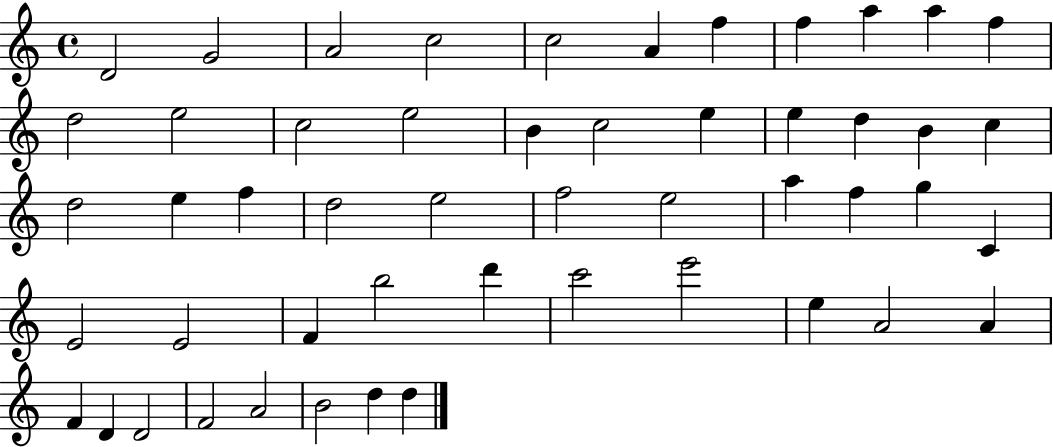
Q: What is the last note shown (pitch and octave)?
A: D5